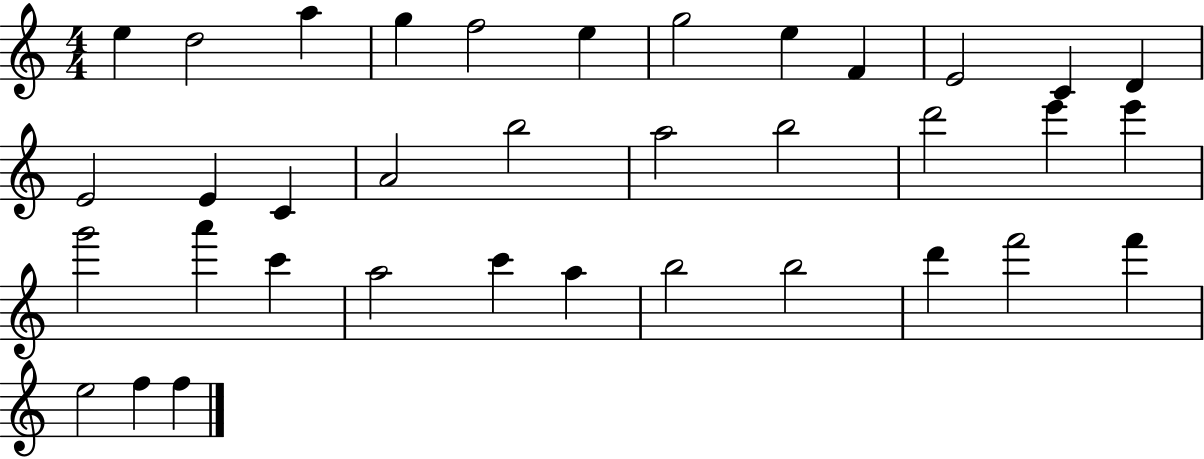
X:1
T:
M:4/4
L:1/8
K:C
e2 d4 a2 | g2 f4 e2 | g4 e2 F2 | E4 C2 D2 |
E4 E2 C2 | A4 b4 | a4 b4 | d'4 e'2 e'2 |
g'4 a'2 c'2 | a4 c'2 a2 | b4 b4 | d'2 f'4 f'2 |
e4 f2 f2 |]